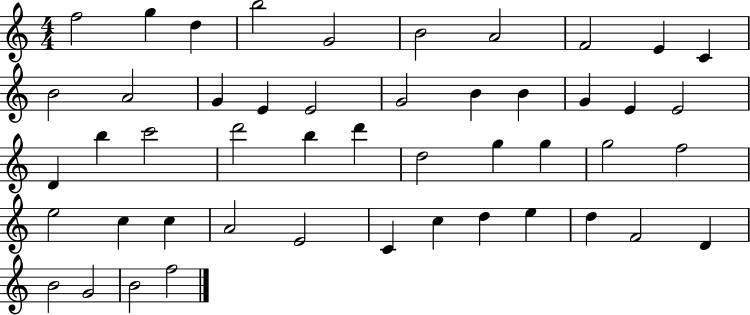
X:1
T:
M:4/4
L:1/8
K:C
f4 g2 d2 | b4 G4 | B4 A4 | F4 E2 C2 |
B4 A4 | G2 E2 E4 | G4 B2 B2 | G2 E2 E4 |
D2 b2 c'4 | d'4 b2 d'2 | d4 g2 g2 | g4 f4 |
e4 c2 c2 | A4 E4 | C2 c2 d2 e2 | d2 F4 D2 |
B4 G4 | B4 f4 |]